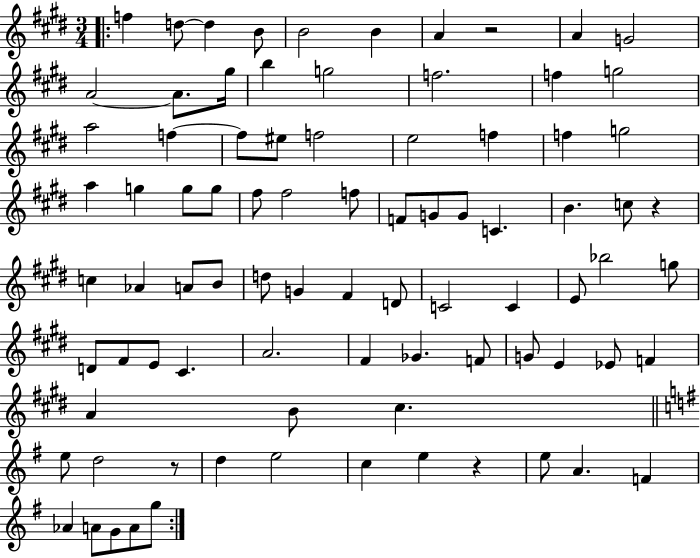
{
  \clef treble
  \numericTimeSignature
  \time 3/4
  \key e \major
  \repeat volta 2 { \bar ".|:" f''4 d''8~ d''4 b'8 | b'2 b'4 | a'4 r2 | a'4 g'2 | \break a'2~ a'8. gis''16 | b''4 g''2 | f''2. | f''4 g''2 | \break a''2 f''4~ | f''8 eis''8 f''2 | e''2 f''4 | f''4 g''2 | \break a''4 g''4 g''8 g''8 | fis''8 fis''2 f''8 | f'8 g'8 g'8 c'4. | b'4. c''8 r4 | \break c''4 aes'4 a'8 b'8 | d''8 g'4 fis'4 d'8 | c'2 c'4 | e'8 bes''2 g''8 | \break d'8 fis'8 e'8 cis'4. | a'2. | fis'4 ges'4. f'8 | g'8 e'4 ees'8 f'4 | \break a'4 b'8 cis''4. | \bar "||" \break \key g \major e''8 d''2 r8 | d''4 e''2 | c''4 e''4 r4 | e''8 a'4. f'4 | \break aes'4 a'8 g'8 a'8 g''8 | }
}